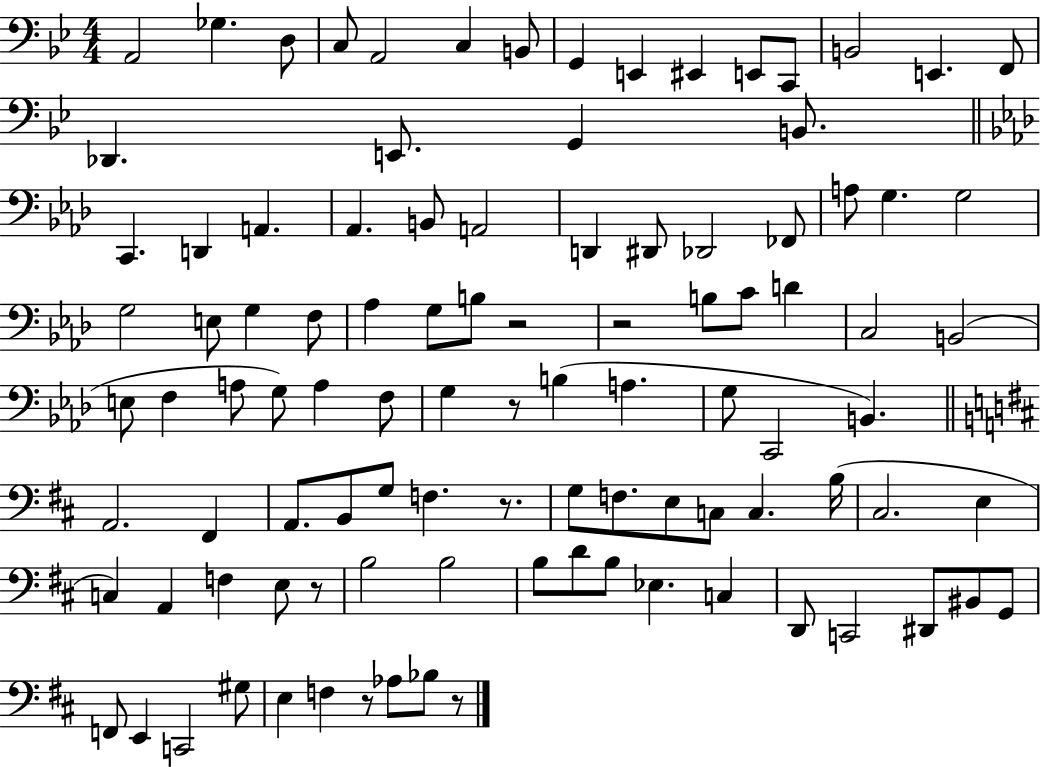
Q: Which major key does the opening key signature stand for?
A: Bb major